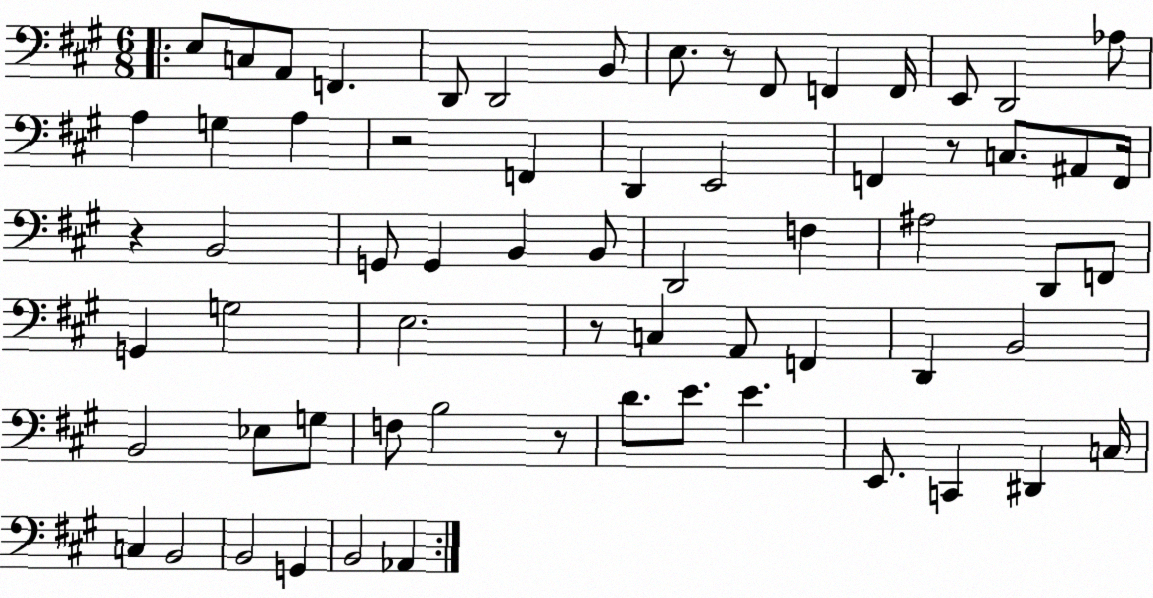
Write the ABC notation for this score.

X:1
T:
M:6/8
L:1/8
K:A clef=bass
|: E, =C, A,, =F,,3 | D,, D,,4 B,, | E,3/2 z F,, =F,,2 =F,,/2 | E,, D,,4 _A, |
A,2 =G,2 A,2 | z4 =F,,2 | D,,2 E,,4 | =F,,2 z =C,3/2 ^A,, =F,,/2 |
z2 B,,4 | =G,, =G,,2 B,,2 B,, | D,,4 =F,2 | ^A,4 D,, =F,, |
=G,,2 =G,4 | E,6 | z =C,2 A,, =F,,2 | D,,2 B,,4 |
B,,4 _E, =G, | =F, B,4 z | D3/2 E3/2 E3 | E,,3/2 =C,,2 ^D,,2 =C,/2 |
=C,2 B,,4 | B,,4 =G,,2 | B,,4 _A,,2 :|